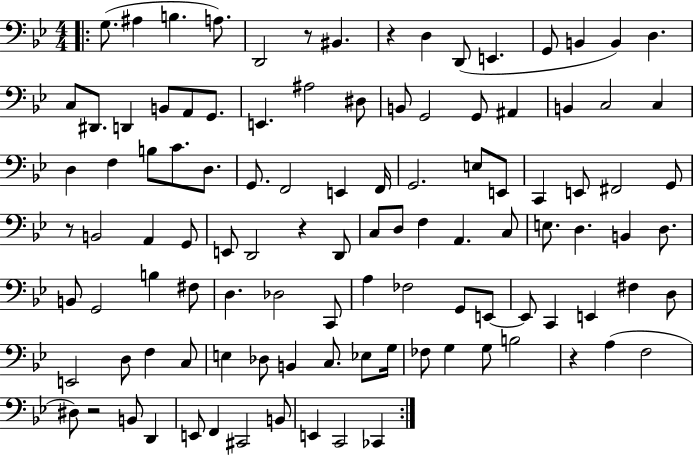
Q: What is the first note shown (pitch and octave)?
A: G3